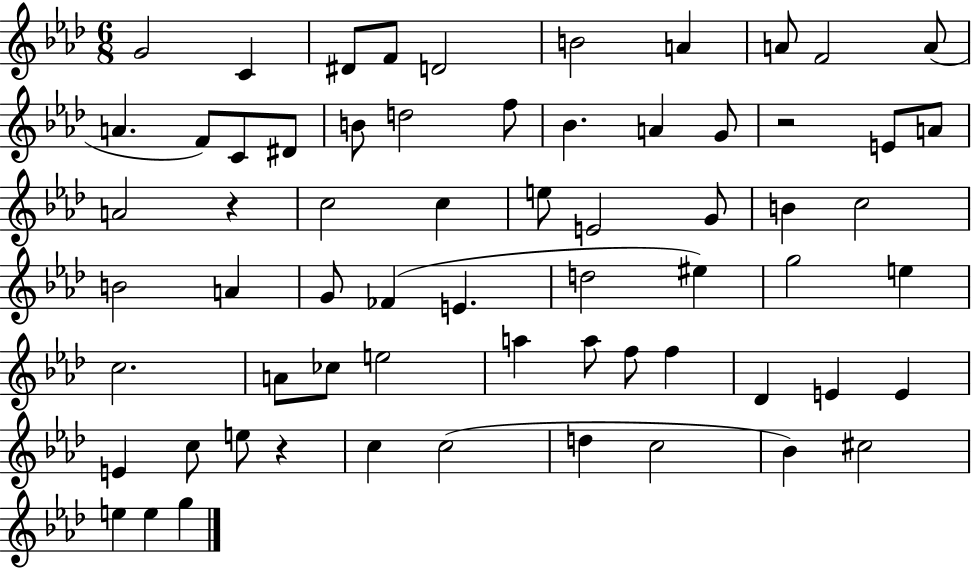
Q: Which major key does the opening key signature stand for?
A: Ab major